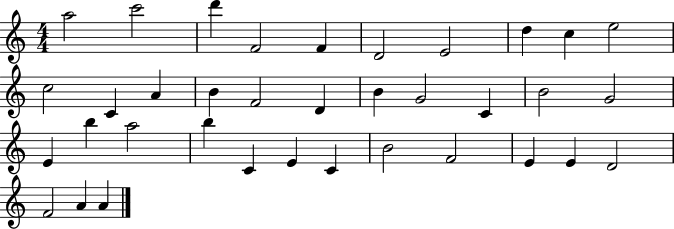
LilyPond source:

{
  \clef treble
  \numericTimeSignature
  \time 4/4
  \key c \major
  a''2 c'''2 | d'''4 f'2 f'4 | d'2 e'2 | d''4 c''4 e''2 | \break c''2 c'4 a'4 | b'4 f'2 d'4 | b'4 g'2 c'4 | b'2 g'2 | \break e'4 b''4 a''2 | b''4 c'4 e'4 c'4 | b'2 f'2 | e'4 e'4 d'2 | \break f'2 a'4 a'4 | \bar "|."
}